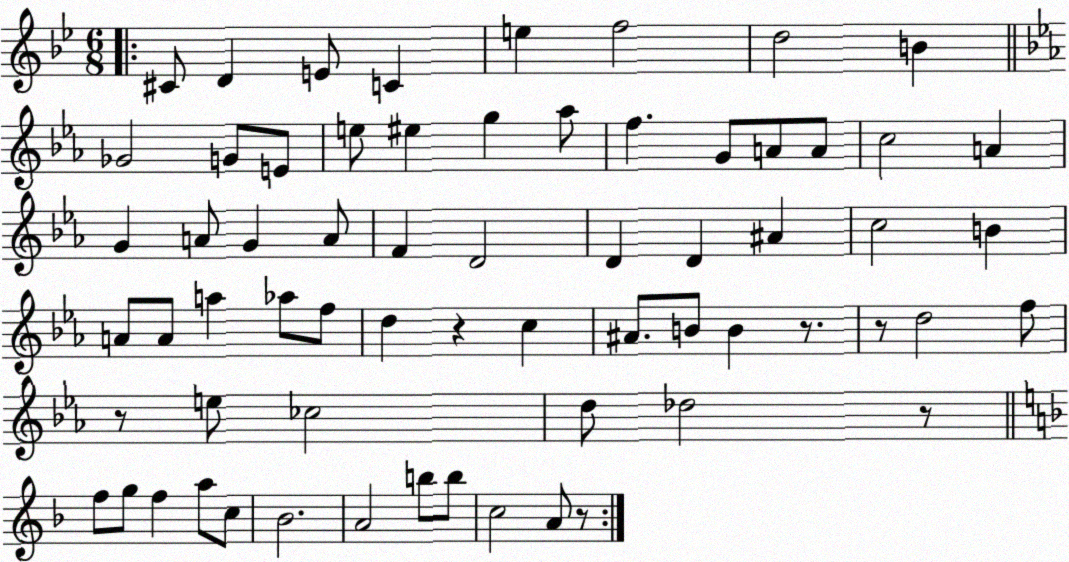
X:1
T:
M:6/8
L:1/8
K:Bb
|: ^C D2 =E =C2 | =e2 f4 | d4 =B2 ||
K:Eb
_G4 =G =E | =e ^e2 g2 a | f3 G =A =A | c4 =A2 |
G2 =A G2 =A | F2 D4 | D2 D2 ^A2 | c4 =B2 |
=A =A =a2 _a f | d2 z2 c2 | ^A3/2 =B =B2 z3/2 | z d4 f |
z =e _c4 | d _d4 z ||
K:F
f g f2 a c | B6 | A4 =b =b | c4 A z :|